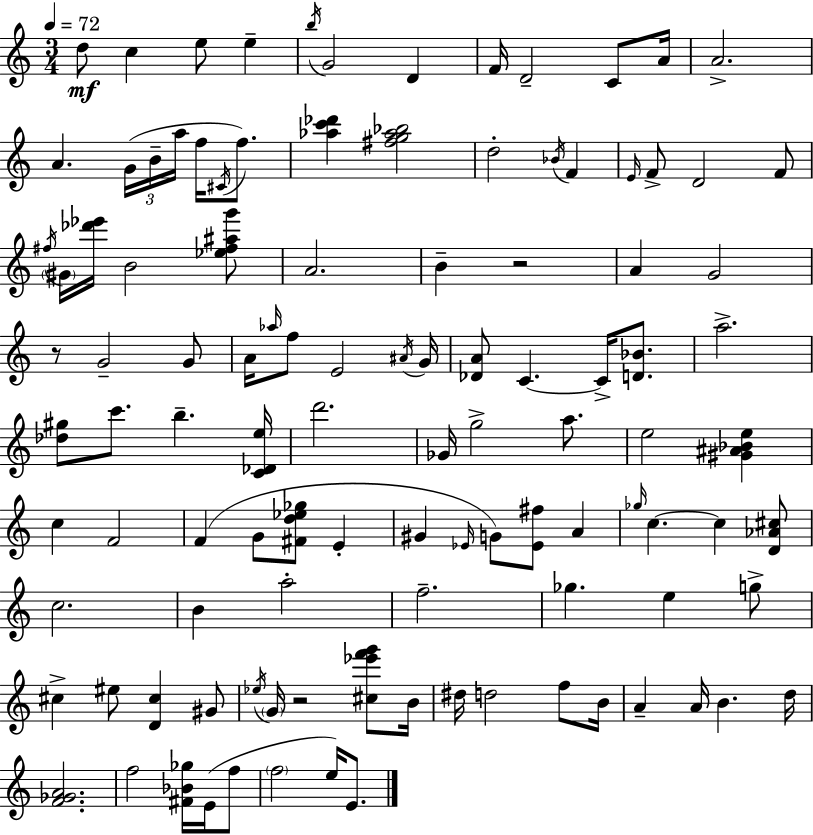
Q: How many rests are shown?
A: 3